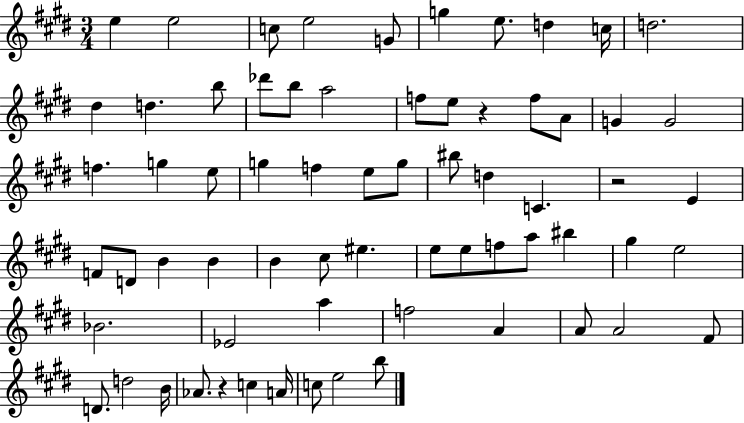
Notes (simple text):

E5/q E5/h C5/e E5/h G4/e G5/q E5/e. D5/q C5/s D5/h. D#5/q D5/q. B5/e Db6/e B5/e A5/h F5/e E5/e R/q F5/e A4/e G4/q G4/h F5/q. G5/q E5/e G5/q F5/q E5/e G5/e B#5/e D5/q C4/q. R/h E4/q F4/e D4/e B4/q B4/q B4/q C#5/e E#5/q. E5/e E5/e F5/e A5/e B#5/q G#5/q E5/h Bb4/h. Eb4/h A5/q F5/h A4/q A4/e A4/h F#4/e D4/e. D5/h B4/s Ab4/e. R/q C5/q A4/s C5/e E5/h B5/e